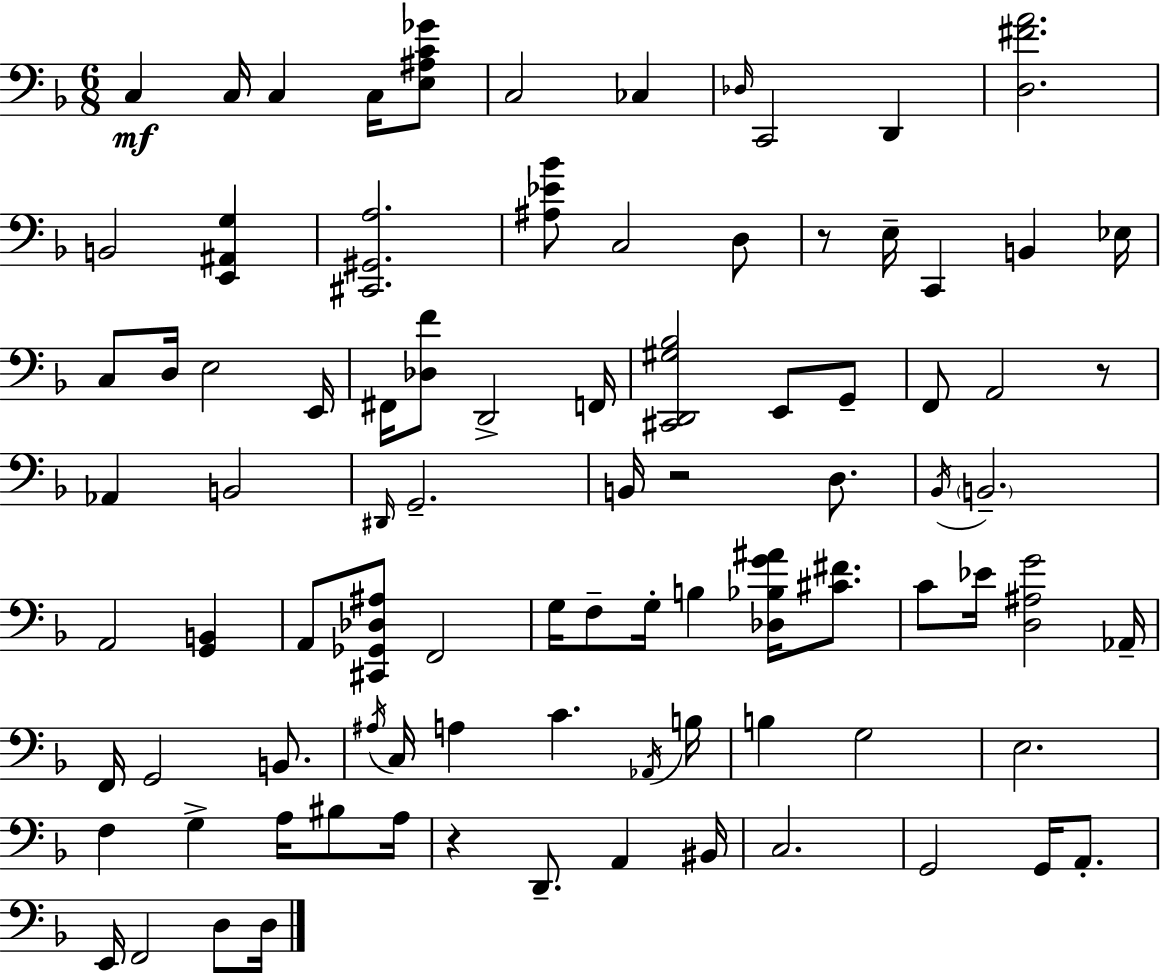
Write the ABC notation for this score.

X:1
T:
M:6/8
L:1/8
K:F clef=bass
!mf!C,2 C,/2 C,2 C,/2 [E,^A,C_G] | C,4 _C,2 | {_D,/2} C,,4 =D,,2 | [D,^FA]6 |
=B,,4 [E,,^A,,G,]2 | [^C,,^G,,A,]6 | [^A,_EB] C,4 D, | z !tenuto!E,/2 C,,2 =B,,2 _E,/2 |
C, D,/2 E,4 E,,/2 | ^F,,/2 [_D,=F] !accent!=D,,4 =F,,/2 | [^C,,D,,^G,B,]4 E,, !tenuto!=G,, | F,, A,,4 z |
_A,,2 =B,,4 | {^D,,/2} !tenuto!G,,6 | =B,,/2 z4 D,3/2 | {/B,,/2} !tenuto!=B,,6 |
A,,4 [G,,=B,,]2 | A,, [^C,,_G,,_D,^A,] F,,4 | G,/2 !tenuto!F, .G,/2 =B,2 [_D,_B,G^A]/2 [^C^F]3/2 | C _E/2 [D,^A,G]4 !tenuto!_A,,/2 |
F,,/2 G,,4 =B,,3/2 | {/^A,/2} C,/2 =A,2 C3 {/_A,,/2} =B,/2 | =B,2 G,4 | E,6 |
F,2 !accent!G,2 A,/2 ^B, A,/2 | z2 !tenuto!D,,3/2 A,,2 ^B,,/2 | C,6 | G,,4 G,,/2 .A,,3/2 |
E,,/2 F,,4 D, D,/2 |]